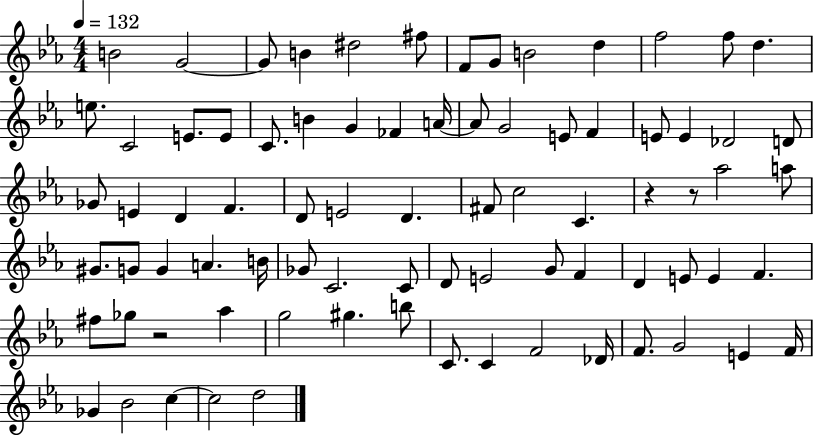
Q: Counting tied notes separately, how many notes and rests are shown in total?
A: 80